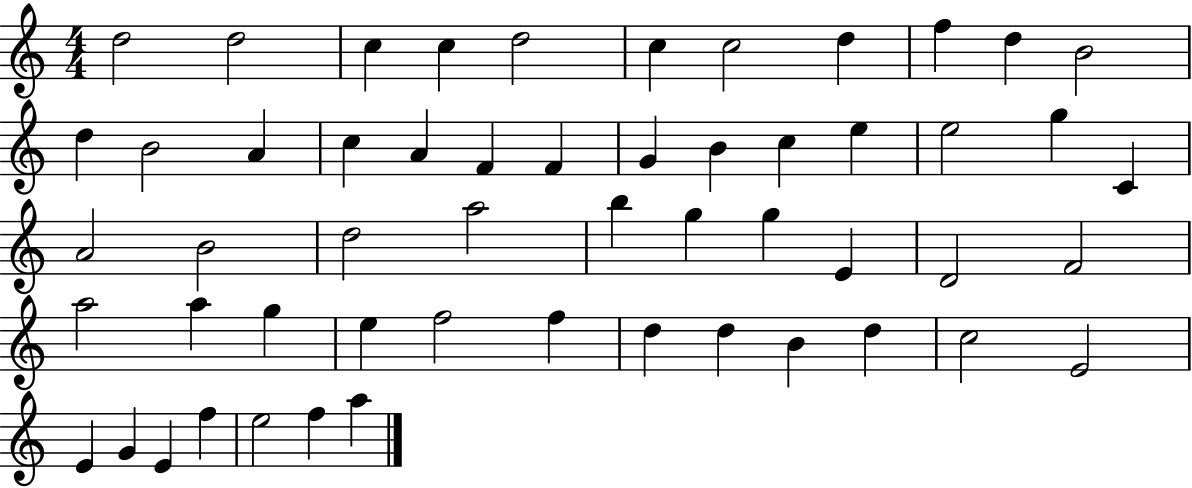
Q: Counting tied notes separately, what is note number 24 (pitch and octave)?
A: G5